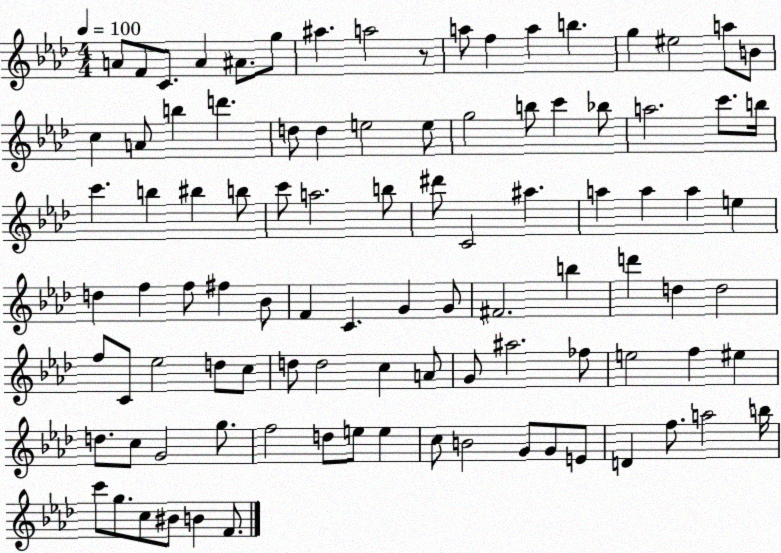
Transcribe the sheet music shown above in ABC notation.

X:1
T:
M:4/4
L:1/8
Q:1/4=100
K:Ab
=A F C3/2 =A2 ^A3/2 g | ^a3 =a4 z | =a f2 =a2 =b3 | g2 ^e4 =a =B |
c2 =A =b2 =d'3 | =d =d2 =e4 =e | g4 =b c'2 _b | =a6 c'3/2 =b/2 |
c'3 =b2 ^b2 =b | c' =a6 =b | ^d' C4 ^a3 | =a2 =a2 =a2 =e2 |
=d2 f2 f ^f2 B | F2 C3 G2 G | ^F6 =b2 | =d'2 =d2 =d4 |
f C e4 =d c | =d =d4 c2 =A | G ^a6 _f | =e4 f2 ^e2 |
=d3/2 c G4 g3/2 | f4 =d =e =e2 | c =B4 G G =E | =D2 f3/2 =a4 =b/2 |
c' g3/2 c ^B =B2 F3/2 |]